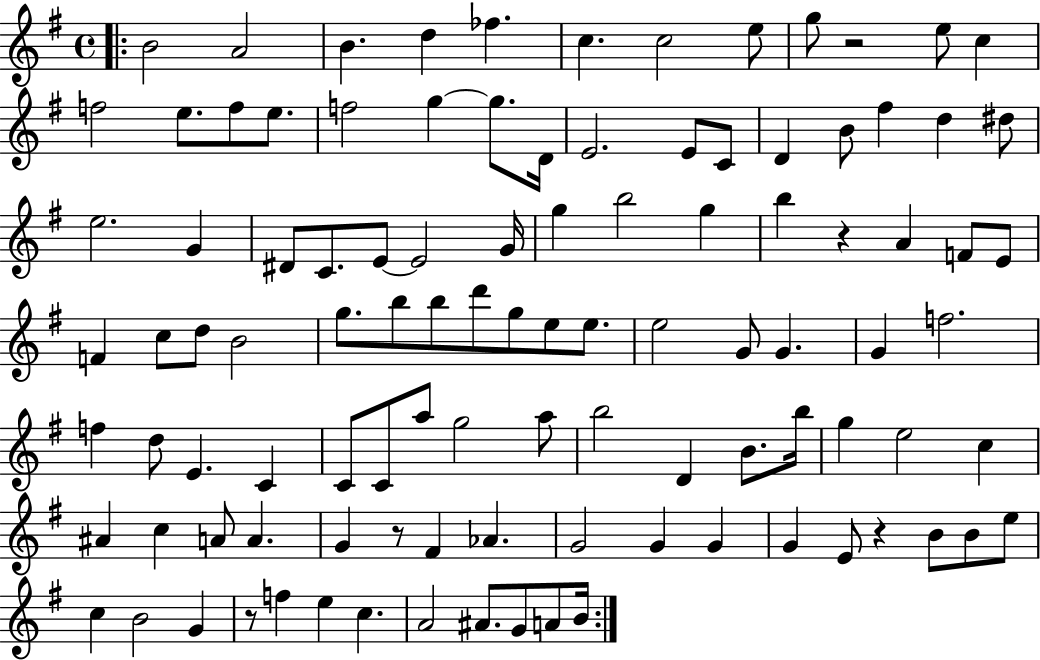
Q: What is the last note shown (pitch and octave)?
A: B4